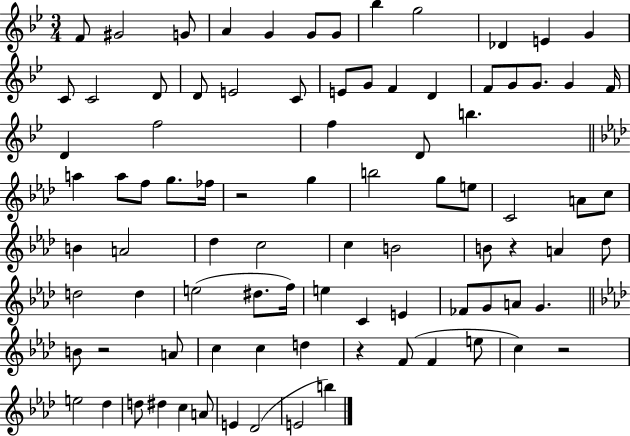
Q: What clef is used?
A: treble